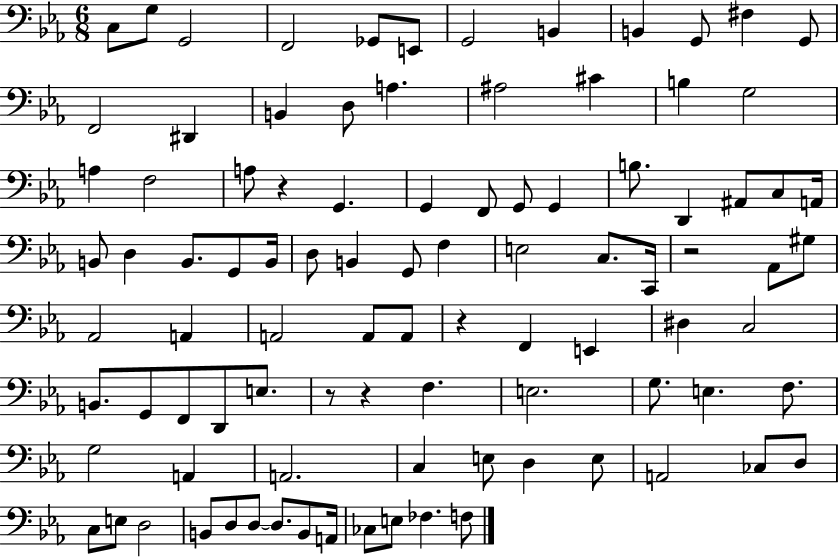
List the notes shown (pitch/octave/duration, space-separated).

C3/e G3/e G2/h F2/h Gb2/e E2/e G2/h B2/q B2/q G2/e F#3/q G2/e F2/h D#2/q B2/q D3/e A3/q. A#3/h C#4/q B3/q G3/h A3/q F3/h A3/e R/q G2/q. G2/q F2/e G2/e G2/q B3/e. D2/q A#2/e C3/e A2/s B2/e D3/q B2/e. G2/e B2/s D3/e B2/q G2/e F3/q E3/h C3/e. C2/s R/h Ab2/e G#3/e Ab2/h A2/q A2/h A2/e A2/e R/q F2/q E2/q D#3/q C3/h B2/e. G2/e F2/e D2/e E3/e. R/e R/q F3/q. E3/h. G3/e. E3/q. F3/e. G3/h A2/q A2/h. C3/q E3/e D3/q E3/e A2/h Cb3/e D3/e C3/e E3/e D3/h B2/e D3/e D3/e D3/e. B2/e A2/s Cb3/e E3/e Fb3/q. F3/e